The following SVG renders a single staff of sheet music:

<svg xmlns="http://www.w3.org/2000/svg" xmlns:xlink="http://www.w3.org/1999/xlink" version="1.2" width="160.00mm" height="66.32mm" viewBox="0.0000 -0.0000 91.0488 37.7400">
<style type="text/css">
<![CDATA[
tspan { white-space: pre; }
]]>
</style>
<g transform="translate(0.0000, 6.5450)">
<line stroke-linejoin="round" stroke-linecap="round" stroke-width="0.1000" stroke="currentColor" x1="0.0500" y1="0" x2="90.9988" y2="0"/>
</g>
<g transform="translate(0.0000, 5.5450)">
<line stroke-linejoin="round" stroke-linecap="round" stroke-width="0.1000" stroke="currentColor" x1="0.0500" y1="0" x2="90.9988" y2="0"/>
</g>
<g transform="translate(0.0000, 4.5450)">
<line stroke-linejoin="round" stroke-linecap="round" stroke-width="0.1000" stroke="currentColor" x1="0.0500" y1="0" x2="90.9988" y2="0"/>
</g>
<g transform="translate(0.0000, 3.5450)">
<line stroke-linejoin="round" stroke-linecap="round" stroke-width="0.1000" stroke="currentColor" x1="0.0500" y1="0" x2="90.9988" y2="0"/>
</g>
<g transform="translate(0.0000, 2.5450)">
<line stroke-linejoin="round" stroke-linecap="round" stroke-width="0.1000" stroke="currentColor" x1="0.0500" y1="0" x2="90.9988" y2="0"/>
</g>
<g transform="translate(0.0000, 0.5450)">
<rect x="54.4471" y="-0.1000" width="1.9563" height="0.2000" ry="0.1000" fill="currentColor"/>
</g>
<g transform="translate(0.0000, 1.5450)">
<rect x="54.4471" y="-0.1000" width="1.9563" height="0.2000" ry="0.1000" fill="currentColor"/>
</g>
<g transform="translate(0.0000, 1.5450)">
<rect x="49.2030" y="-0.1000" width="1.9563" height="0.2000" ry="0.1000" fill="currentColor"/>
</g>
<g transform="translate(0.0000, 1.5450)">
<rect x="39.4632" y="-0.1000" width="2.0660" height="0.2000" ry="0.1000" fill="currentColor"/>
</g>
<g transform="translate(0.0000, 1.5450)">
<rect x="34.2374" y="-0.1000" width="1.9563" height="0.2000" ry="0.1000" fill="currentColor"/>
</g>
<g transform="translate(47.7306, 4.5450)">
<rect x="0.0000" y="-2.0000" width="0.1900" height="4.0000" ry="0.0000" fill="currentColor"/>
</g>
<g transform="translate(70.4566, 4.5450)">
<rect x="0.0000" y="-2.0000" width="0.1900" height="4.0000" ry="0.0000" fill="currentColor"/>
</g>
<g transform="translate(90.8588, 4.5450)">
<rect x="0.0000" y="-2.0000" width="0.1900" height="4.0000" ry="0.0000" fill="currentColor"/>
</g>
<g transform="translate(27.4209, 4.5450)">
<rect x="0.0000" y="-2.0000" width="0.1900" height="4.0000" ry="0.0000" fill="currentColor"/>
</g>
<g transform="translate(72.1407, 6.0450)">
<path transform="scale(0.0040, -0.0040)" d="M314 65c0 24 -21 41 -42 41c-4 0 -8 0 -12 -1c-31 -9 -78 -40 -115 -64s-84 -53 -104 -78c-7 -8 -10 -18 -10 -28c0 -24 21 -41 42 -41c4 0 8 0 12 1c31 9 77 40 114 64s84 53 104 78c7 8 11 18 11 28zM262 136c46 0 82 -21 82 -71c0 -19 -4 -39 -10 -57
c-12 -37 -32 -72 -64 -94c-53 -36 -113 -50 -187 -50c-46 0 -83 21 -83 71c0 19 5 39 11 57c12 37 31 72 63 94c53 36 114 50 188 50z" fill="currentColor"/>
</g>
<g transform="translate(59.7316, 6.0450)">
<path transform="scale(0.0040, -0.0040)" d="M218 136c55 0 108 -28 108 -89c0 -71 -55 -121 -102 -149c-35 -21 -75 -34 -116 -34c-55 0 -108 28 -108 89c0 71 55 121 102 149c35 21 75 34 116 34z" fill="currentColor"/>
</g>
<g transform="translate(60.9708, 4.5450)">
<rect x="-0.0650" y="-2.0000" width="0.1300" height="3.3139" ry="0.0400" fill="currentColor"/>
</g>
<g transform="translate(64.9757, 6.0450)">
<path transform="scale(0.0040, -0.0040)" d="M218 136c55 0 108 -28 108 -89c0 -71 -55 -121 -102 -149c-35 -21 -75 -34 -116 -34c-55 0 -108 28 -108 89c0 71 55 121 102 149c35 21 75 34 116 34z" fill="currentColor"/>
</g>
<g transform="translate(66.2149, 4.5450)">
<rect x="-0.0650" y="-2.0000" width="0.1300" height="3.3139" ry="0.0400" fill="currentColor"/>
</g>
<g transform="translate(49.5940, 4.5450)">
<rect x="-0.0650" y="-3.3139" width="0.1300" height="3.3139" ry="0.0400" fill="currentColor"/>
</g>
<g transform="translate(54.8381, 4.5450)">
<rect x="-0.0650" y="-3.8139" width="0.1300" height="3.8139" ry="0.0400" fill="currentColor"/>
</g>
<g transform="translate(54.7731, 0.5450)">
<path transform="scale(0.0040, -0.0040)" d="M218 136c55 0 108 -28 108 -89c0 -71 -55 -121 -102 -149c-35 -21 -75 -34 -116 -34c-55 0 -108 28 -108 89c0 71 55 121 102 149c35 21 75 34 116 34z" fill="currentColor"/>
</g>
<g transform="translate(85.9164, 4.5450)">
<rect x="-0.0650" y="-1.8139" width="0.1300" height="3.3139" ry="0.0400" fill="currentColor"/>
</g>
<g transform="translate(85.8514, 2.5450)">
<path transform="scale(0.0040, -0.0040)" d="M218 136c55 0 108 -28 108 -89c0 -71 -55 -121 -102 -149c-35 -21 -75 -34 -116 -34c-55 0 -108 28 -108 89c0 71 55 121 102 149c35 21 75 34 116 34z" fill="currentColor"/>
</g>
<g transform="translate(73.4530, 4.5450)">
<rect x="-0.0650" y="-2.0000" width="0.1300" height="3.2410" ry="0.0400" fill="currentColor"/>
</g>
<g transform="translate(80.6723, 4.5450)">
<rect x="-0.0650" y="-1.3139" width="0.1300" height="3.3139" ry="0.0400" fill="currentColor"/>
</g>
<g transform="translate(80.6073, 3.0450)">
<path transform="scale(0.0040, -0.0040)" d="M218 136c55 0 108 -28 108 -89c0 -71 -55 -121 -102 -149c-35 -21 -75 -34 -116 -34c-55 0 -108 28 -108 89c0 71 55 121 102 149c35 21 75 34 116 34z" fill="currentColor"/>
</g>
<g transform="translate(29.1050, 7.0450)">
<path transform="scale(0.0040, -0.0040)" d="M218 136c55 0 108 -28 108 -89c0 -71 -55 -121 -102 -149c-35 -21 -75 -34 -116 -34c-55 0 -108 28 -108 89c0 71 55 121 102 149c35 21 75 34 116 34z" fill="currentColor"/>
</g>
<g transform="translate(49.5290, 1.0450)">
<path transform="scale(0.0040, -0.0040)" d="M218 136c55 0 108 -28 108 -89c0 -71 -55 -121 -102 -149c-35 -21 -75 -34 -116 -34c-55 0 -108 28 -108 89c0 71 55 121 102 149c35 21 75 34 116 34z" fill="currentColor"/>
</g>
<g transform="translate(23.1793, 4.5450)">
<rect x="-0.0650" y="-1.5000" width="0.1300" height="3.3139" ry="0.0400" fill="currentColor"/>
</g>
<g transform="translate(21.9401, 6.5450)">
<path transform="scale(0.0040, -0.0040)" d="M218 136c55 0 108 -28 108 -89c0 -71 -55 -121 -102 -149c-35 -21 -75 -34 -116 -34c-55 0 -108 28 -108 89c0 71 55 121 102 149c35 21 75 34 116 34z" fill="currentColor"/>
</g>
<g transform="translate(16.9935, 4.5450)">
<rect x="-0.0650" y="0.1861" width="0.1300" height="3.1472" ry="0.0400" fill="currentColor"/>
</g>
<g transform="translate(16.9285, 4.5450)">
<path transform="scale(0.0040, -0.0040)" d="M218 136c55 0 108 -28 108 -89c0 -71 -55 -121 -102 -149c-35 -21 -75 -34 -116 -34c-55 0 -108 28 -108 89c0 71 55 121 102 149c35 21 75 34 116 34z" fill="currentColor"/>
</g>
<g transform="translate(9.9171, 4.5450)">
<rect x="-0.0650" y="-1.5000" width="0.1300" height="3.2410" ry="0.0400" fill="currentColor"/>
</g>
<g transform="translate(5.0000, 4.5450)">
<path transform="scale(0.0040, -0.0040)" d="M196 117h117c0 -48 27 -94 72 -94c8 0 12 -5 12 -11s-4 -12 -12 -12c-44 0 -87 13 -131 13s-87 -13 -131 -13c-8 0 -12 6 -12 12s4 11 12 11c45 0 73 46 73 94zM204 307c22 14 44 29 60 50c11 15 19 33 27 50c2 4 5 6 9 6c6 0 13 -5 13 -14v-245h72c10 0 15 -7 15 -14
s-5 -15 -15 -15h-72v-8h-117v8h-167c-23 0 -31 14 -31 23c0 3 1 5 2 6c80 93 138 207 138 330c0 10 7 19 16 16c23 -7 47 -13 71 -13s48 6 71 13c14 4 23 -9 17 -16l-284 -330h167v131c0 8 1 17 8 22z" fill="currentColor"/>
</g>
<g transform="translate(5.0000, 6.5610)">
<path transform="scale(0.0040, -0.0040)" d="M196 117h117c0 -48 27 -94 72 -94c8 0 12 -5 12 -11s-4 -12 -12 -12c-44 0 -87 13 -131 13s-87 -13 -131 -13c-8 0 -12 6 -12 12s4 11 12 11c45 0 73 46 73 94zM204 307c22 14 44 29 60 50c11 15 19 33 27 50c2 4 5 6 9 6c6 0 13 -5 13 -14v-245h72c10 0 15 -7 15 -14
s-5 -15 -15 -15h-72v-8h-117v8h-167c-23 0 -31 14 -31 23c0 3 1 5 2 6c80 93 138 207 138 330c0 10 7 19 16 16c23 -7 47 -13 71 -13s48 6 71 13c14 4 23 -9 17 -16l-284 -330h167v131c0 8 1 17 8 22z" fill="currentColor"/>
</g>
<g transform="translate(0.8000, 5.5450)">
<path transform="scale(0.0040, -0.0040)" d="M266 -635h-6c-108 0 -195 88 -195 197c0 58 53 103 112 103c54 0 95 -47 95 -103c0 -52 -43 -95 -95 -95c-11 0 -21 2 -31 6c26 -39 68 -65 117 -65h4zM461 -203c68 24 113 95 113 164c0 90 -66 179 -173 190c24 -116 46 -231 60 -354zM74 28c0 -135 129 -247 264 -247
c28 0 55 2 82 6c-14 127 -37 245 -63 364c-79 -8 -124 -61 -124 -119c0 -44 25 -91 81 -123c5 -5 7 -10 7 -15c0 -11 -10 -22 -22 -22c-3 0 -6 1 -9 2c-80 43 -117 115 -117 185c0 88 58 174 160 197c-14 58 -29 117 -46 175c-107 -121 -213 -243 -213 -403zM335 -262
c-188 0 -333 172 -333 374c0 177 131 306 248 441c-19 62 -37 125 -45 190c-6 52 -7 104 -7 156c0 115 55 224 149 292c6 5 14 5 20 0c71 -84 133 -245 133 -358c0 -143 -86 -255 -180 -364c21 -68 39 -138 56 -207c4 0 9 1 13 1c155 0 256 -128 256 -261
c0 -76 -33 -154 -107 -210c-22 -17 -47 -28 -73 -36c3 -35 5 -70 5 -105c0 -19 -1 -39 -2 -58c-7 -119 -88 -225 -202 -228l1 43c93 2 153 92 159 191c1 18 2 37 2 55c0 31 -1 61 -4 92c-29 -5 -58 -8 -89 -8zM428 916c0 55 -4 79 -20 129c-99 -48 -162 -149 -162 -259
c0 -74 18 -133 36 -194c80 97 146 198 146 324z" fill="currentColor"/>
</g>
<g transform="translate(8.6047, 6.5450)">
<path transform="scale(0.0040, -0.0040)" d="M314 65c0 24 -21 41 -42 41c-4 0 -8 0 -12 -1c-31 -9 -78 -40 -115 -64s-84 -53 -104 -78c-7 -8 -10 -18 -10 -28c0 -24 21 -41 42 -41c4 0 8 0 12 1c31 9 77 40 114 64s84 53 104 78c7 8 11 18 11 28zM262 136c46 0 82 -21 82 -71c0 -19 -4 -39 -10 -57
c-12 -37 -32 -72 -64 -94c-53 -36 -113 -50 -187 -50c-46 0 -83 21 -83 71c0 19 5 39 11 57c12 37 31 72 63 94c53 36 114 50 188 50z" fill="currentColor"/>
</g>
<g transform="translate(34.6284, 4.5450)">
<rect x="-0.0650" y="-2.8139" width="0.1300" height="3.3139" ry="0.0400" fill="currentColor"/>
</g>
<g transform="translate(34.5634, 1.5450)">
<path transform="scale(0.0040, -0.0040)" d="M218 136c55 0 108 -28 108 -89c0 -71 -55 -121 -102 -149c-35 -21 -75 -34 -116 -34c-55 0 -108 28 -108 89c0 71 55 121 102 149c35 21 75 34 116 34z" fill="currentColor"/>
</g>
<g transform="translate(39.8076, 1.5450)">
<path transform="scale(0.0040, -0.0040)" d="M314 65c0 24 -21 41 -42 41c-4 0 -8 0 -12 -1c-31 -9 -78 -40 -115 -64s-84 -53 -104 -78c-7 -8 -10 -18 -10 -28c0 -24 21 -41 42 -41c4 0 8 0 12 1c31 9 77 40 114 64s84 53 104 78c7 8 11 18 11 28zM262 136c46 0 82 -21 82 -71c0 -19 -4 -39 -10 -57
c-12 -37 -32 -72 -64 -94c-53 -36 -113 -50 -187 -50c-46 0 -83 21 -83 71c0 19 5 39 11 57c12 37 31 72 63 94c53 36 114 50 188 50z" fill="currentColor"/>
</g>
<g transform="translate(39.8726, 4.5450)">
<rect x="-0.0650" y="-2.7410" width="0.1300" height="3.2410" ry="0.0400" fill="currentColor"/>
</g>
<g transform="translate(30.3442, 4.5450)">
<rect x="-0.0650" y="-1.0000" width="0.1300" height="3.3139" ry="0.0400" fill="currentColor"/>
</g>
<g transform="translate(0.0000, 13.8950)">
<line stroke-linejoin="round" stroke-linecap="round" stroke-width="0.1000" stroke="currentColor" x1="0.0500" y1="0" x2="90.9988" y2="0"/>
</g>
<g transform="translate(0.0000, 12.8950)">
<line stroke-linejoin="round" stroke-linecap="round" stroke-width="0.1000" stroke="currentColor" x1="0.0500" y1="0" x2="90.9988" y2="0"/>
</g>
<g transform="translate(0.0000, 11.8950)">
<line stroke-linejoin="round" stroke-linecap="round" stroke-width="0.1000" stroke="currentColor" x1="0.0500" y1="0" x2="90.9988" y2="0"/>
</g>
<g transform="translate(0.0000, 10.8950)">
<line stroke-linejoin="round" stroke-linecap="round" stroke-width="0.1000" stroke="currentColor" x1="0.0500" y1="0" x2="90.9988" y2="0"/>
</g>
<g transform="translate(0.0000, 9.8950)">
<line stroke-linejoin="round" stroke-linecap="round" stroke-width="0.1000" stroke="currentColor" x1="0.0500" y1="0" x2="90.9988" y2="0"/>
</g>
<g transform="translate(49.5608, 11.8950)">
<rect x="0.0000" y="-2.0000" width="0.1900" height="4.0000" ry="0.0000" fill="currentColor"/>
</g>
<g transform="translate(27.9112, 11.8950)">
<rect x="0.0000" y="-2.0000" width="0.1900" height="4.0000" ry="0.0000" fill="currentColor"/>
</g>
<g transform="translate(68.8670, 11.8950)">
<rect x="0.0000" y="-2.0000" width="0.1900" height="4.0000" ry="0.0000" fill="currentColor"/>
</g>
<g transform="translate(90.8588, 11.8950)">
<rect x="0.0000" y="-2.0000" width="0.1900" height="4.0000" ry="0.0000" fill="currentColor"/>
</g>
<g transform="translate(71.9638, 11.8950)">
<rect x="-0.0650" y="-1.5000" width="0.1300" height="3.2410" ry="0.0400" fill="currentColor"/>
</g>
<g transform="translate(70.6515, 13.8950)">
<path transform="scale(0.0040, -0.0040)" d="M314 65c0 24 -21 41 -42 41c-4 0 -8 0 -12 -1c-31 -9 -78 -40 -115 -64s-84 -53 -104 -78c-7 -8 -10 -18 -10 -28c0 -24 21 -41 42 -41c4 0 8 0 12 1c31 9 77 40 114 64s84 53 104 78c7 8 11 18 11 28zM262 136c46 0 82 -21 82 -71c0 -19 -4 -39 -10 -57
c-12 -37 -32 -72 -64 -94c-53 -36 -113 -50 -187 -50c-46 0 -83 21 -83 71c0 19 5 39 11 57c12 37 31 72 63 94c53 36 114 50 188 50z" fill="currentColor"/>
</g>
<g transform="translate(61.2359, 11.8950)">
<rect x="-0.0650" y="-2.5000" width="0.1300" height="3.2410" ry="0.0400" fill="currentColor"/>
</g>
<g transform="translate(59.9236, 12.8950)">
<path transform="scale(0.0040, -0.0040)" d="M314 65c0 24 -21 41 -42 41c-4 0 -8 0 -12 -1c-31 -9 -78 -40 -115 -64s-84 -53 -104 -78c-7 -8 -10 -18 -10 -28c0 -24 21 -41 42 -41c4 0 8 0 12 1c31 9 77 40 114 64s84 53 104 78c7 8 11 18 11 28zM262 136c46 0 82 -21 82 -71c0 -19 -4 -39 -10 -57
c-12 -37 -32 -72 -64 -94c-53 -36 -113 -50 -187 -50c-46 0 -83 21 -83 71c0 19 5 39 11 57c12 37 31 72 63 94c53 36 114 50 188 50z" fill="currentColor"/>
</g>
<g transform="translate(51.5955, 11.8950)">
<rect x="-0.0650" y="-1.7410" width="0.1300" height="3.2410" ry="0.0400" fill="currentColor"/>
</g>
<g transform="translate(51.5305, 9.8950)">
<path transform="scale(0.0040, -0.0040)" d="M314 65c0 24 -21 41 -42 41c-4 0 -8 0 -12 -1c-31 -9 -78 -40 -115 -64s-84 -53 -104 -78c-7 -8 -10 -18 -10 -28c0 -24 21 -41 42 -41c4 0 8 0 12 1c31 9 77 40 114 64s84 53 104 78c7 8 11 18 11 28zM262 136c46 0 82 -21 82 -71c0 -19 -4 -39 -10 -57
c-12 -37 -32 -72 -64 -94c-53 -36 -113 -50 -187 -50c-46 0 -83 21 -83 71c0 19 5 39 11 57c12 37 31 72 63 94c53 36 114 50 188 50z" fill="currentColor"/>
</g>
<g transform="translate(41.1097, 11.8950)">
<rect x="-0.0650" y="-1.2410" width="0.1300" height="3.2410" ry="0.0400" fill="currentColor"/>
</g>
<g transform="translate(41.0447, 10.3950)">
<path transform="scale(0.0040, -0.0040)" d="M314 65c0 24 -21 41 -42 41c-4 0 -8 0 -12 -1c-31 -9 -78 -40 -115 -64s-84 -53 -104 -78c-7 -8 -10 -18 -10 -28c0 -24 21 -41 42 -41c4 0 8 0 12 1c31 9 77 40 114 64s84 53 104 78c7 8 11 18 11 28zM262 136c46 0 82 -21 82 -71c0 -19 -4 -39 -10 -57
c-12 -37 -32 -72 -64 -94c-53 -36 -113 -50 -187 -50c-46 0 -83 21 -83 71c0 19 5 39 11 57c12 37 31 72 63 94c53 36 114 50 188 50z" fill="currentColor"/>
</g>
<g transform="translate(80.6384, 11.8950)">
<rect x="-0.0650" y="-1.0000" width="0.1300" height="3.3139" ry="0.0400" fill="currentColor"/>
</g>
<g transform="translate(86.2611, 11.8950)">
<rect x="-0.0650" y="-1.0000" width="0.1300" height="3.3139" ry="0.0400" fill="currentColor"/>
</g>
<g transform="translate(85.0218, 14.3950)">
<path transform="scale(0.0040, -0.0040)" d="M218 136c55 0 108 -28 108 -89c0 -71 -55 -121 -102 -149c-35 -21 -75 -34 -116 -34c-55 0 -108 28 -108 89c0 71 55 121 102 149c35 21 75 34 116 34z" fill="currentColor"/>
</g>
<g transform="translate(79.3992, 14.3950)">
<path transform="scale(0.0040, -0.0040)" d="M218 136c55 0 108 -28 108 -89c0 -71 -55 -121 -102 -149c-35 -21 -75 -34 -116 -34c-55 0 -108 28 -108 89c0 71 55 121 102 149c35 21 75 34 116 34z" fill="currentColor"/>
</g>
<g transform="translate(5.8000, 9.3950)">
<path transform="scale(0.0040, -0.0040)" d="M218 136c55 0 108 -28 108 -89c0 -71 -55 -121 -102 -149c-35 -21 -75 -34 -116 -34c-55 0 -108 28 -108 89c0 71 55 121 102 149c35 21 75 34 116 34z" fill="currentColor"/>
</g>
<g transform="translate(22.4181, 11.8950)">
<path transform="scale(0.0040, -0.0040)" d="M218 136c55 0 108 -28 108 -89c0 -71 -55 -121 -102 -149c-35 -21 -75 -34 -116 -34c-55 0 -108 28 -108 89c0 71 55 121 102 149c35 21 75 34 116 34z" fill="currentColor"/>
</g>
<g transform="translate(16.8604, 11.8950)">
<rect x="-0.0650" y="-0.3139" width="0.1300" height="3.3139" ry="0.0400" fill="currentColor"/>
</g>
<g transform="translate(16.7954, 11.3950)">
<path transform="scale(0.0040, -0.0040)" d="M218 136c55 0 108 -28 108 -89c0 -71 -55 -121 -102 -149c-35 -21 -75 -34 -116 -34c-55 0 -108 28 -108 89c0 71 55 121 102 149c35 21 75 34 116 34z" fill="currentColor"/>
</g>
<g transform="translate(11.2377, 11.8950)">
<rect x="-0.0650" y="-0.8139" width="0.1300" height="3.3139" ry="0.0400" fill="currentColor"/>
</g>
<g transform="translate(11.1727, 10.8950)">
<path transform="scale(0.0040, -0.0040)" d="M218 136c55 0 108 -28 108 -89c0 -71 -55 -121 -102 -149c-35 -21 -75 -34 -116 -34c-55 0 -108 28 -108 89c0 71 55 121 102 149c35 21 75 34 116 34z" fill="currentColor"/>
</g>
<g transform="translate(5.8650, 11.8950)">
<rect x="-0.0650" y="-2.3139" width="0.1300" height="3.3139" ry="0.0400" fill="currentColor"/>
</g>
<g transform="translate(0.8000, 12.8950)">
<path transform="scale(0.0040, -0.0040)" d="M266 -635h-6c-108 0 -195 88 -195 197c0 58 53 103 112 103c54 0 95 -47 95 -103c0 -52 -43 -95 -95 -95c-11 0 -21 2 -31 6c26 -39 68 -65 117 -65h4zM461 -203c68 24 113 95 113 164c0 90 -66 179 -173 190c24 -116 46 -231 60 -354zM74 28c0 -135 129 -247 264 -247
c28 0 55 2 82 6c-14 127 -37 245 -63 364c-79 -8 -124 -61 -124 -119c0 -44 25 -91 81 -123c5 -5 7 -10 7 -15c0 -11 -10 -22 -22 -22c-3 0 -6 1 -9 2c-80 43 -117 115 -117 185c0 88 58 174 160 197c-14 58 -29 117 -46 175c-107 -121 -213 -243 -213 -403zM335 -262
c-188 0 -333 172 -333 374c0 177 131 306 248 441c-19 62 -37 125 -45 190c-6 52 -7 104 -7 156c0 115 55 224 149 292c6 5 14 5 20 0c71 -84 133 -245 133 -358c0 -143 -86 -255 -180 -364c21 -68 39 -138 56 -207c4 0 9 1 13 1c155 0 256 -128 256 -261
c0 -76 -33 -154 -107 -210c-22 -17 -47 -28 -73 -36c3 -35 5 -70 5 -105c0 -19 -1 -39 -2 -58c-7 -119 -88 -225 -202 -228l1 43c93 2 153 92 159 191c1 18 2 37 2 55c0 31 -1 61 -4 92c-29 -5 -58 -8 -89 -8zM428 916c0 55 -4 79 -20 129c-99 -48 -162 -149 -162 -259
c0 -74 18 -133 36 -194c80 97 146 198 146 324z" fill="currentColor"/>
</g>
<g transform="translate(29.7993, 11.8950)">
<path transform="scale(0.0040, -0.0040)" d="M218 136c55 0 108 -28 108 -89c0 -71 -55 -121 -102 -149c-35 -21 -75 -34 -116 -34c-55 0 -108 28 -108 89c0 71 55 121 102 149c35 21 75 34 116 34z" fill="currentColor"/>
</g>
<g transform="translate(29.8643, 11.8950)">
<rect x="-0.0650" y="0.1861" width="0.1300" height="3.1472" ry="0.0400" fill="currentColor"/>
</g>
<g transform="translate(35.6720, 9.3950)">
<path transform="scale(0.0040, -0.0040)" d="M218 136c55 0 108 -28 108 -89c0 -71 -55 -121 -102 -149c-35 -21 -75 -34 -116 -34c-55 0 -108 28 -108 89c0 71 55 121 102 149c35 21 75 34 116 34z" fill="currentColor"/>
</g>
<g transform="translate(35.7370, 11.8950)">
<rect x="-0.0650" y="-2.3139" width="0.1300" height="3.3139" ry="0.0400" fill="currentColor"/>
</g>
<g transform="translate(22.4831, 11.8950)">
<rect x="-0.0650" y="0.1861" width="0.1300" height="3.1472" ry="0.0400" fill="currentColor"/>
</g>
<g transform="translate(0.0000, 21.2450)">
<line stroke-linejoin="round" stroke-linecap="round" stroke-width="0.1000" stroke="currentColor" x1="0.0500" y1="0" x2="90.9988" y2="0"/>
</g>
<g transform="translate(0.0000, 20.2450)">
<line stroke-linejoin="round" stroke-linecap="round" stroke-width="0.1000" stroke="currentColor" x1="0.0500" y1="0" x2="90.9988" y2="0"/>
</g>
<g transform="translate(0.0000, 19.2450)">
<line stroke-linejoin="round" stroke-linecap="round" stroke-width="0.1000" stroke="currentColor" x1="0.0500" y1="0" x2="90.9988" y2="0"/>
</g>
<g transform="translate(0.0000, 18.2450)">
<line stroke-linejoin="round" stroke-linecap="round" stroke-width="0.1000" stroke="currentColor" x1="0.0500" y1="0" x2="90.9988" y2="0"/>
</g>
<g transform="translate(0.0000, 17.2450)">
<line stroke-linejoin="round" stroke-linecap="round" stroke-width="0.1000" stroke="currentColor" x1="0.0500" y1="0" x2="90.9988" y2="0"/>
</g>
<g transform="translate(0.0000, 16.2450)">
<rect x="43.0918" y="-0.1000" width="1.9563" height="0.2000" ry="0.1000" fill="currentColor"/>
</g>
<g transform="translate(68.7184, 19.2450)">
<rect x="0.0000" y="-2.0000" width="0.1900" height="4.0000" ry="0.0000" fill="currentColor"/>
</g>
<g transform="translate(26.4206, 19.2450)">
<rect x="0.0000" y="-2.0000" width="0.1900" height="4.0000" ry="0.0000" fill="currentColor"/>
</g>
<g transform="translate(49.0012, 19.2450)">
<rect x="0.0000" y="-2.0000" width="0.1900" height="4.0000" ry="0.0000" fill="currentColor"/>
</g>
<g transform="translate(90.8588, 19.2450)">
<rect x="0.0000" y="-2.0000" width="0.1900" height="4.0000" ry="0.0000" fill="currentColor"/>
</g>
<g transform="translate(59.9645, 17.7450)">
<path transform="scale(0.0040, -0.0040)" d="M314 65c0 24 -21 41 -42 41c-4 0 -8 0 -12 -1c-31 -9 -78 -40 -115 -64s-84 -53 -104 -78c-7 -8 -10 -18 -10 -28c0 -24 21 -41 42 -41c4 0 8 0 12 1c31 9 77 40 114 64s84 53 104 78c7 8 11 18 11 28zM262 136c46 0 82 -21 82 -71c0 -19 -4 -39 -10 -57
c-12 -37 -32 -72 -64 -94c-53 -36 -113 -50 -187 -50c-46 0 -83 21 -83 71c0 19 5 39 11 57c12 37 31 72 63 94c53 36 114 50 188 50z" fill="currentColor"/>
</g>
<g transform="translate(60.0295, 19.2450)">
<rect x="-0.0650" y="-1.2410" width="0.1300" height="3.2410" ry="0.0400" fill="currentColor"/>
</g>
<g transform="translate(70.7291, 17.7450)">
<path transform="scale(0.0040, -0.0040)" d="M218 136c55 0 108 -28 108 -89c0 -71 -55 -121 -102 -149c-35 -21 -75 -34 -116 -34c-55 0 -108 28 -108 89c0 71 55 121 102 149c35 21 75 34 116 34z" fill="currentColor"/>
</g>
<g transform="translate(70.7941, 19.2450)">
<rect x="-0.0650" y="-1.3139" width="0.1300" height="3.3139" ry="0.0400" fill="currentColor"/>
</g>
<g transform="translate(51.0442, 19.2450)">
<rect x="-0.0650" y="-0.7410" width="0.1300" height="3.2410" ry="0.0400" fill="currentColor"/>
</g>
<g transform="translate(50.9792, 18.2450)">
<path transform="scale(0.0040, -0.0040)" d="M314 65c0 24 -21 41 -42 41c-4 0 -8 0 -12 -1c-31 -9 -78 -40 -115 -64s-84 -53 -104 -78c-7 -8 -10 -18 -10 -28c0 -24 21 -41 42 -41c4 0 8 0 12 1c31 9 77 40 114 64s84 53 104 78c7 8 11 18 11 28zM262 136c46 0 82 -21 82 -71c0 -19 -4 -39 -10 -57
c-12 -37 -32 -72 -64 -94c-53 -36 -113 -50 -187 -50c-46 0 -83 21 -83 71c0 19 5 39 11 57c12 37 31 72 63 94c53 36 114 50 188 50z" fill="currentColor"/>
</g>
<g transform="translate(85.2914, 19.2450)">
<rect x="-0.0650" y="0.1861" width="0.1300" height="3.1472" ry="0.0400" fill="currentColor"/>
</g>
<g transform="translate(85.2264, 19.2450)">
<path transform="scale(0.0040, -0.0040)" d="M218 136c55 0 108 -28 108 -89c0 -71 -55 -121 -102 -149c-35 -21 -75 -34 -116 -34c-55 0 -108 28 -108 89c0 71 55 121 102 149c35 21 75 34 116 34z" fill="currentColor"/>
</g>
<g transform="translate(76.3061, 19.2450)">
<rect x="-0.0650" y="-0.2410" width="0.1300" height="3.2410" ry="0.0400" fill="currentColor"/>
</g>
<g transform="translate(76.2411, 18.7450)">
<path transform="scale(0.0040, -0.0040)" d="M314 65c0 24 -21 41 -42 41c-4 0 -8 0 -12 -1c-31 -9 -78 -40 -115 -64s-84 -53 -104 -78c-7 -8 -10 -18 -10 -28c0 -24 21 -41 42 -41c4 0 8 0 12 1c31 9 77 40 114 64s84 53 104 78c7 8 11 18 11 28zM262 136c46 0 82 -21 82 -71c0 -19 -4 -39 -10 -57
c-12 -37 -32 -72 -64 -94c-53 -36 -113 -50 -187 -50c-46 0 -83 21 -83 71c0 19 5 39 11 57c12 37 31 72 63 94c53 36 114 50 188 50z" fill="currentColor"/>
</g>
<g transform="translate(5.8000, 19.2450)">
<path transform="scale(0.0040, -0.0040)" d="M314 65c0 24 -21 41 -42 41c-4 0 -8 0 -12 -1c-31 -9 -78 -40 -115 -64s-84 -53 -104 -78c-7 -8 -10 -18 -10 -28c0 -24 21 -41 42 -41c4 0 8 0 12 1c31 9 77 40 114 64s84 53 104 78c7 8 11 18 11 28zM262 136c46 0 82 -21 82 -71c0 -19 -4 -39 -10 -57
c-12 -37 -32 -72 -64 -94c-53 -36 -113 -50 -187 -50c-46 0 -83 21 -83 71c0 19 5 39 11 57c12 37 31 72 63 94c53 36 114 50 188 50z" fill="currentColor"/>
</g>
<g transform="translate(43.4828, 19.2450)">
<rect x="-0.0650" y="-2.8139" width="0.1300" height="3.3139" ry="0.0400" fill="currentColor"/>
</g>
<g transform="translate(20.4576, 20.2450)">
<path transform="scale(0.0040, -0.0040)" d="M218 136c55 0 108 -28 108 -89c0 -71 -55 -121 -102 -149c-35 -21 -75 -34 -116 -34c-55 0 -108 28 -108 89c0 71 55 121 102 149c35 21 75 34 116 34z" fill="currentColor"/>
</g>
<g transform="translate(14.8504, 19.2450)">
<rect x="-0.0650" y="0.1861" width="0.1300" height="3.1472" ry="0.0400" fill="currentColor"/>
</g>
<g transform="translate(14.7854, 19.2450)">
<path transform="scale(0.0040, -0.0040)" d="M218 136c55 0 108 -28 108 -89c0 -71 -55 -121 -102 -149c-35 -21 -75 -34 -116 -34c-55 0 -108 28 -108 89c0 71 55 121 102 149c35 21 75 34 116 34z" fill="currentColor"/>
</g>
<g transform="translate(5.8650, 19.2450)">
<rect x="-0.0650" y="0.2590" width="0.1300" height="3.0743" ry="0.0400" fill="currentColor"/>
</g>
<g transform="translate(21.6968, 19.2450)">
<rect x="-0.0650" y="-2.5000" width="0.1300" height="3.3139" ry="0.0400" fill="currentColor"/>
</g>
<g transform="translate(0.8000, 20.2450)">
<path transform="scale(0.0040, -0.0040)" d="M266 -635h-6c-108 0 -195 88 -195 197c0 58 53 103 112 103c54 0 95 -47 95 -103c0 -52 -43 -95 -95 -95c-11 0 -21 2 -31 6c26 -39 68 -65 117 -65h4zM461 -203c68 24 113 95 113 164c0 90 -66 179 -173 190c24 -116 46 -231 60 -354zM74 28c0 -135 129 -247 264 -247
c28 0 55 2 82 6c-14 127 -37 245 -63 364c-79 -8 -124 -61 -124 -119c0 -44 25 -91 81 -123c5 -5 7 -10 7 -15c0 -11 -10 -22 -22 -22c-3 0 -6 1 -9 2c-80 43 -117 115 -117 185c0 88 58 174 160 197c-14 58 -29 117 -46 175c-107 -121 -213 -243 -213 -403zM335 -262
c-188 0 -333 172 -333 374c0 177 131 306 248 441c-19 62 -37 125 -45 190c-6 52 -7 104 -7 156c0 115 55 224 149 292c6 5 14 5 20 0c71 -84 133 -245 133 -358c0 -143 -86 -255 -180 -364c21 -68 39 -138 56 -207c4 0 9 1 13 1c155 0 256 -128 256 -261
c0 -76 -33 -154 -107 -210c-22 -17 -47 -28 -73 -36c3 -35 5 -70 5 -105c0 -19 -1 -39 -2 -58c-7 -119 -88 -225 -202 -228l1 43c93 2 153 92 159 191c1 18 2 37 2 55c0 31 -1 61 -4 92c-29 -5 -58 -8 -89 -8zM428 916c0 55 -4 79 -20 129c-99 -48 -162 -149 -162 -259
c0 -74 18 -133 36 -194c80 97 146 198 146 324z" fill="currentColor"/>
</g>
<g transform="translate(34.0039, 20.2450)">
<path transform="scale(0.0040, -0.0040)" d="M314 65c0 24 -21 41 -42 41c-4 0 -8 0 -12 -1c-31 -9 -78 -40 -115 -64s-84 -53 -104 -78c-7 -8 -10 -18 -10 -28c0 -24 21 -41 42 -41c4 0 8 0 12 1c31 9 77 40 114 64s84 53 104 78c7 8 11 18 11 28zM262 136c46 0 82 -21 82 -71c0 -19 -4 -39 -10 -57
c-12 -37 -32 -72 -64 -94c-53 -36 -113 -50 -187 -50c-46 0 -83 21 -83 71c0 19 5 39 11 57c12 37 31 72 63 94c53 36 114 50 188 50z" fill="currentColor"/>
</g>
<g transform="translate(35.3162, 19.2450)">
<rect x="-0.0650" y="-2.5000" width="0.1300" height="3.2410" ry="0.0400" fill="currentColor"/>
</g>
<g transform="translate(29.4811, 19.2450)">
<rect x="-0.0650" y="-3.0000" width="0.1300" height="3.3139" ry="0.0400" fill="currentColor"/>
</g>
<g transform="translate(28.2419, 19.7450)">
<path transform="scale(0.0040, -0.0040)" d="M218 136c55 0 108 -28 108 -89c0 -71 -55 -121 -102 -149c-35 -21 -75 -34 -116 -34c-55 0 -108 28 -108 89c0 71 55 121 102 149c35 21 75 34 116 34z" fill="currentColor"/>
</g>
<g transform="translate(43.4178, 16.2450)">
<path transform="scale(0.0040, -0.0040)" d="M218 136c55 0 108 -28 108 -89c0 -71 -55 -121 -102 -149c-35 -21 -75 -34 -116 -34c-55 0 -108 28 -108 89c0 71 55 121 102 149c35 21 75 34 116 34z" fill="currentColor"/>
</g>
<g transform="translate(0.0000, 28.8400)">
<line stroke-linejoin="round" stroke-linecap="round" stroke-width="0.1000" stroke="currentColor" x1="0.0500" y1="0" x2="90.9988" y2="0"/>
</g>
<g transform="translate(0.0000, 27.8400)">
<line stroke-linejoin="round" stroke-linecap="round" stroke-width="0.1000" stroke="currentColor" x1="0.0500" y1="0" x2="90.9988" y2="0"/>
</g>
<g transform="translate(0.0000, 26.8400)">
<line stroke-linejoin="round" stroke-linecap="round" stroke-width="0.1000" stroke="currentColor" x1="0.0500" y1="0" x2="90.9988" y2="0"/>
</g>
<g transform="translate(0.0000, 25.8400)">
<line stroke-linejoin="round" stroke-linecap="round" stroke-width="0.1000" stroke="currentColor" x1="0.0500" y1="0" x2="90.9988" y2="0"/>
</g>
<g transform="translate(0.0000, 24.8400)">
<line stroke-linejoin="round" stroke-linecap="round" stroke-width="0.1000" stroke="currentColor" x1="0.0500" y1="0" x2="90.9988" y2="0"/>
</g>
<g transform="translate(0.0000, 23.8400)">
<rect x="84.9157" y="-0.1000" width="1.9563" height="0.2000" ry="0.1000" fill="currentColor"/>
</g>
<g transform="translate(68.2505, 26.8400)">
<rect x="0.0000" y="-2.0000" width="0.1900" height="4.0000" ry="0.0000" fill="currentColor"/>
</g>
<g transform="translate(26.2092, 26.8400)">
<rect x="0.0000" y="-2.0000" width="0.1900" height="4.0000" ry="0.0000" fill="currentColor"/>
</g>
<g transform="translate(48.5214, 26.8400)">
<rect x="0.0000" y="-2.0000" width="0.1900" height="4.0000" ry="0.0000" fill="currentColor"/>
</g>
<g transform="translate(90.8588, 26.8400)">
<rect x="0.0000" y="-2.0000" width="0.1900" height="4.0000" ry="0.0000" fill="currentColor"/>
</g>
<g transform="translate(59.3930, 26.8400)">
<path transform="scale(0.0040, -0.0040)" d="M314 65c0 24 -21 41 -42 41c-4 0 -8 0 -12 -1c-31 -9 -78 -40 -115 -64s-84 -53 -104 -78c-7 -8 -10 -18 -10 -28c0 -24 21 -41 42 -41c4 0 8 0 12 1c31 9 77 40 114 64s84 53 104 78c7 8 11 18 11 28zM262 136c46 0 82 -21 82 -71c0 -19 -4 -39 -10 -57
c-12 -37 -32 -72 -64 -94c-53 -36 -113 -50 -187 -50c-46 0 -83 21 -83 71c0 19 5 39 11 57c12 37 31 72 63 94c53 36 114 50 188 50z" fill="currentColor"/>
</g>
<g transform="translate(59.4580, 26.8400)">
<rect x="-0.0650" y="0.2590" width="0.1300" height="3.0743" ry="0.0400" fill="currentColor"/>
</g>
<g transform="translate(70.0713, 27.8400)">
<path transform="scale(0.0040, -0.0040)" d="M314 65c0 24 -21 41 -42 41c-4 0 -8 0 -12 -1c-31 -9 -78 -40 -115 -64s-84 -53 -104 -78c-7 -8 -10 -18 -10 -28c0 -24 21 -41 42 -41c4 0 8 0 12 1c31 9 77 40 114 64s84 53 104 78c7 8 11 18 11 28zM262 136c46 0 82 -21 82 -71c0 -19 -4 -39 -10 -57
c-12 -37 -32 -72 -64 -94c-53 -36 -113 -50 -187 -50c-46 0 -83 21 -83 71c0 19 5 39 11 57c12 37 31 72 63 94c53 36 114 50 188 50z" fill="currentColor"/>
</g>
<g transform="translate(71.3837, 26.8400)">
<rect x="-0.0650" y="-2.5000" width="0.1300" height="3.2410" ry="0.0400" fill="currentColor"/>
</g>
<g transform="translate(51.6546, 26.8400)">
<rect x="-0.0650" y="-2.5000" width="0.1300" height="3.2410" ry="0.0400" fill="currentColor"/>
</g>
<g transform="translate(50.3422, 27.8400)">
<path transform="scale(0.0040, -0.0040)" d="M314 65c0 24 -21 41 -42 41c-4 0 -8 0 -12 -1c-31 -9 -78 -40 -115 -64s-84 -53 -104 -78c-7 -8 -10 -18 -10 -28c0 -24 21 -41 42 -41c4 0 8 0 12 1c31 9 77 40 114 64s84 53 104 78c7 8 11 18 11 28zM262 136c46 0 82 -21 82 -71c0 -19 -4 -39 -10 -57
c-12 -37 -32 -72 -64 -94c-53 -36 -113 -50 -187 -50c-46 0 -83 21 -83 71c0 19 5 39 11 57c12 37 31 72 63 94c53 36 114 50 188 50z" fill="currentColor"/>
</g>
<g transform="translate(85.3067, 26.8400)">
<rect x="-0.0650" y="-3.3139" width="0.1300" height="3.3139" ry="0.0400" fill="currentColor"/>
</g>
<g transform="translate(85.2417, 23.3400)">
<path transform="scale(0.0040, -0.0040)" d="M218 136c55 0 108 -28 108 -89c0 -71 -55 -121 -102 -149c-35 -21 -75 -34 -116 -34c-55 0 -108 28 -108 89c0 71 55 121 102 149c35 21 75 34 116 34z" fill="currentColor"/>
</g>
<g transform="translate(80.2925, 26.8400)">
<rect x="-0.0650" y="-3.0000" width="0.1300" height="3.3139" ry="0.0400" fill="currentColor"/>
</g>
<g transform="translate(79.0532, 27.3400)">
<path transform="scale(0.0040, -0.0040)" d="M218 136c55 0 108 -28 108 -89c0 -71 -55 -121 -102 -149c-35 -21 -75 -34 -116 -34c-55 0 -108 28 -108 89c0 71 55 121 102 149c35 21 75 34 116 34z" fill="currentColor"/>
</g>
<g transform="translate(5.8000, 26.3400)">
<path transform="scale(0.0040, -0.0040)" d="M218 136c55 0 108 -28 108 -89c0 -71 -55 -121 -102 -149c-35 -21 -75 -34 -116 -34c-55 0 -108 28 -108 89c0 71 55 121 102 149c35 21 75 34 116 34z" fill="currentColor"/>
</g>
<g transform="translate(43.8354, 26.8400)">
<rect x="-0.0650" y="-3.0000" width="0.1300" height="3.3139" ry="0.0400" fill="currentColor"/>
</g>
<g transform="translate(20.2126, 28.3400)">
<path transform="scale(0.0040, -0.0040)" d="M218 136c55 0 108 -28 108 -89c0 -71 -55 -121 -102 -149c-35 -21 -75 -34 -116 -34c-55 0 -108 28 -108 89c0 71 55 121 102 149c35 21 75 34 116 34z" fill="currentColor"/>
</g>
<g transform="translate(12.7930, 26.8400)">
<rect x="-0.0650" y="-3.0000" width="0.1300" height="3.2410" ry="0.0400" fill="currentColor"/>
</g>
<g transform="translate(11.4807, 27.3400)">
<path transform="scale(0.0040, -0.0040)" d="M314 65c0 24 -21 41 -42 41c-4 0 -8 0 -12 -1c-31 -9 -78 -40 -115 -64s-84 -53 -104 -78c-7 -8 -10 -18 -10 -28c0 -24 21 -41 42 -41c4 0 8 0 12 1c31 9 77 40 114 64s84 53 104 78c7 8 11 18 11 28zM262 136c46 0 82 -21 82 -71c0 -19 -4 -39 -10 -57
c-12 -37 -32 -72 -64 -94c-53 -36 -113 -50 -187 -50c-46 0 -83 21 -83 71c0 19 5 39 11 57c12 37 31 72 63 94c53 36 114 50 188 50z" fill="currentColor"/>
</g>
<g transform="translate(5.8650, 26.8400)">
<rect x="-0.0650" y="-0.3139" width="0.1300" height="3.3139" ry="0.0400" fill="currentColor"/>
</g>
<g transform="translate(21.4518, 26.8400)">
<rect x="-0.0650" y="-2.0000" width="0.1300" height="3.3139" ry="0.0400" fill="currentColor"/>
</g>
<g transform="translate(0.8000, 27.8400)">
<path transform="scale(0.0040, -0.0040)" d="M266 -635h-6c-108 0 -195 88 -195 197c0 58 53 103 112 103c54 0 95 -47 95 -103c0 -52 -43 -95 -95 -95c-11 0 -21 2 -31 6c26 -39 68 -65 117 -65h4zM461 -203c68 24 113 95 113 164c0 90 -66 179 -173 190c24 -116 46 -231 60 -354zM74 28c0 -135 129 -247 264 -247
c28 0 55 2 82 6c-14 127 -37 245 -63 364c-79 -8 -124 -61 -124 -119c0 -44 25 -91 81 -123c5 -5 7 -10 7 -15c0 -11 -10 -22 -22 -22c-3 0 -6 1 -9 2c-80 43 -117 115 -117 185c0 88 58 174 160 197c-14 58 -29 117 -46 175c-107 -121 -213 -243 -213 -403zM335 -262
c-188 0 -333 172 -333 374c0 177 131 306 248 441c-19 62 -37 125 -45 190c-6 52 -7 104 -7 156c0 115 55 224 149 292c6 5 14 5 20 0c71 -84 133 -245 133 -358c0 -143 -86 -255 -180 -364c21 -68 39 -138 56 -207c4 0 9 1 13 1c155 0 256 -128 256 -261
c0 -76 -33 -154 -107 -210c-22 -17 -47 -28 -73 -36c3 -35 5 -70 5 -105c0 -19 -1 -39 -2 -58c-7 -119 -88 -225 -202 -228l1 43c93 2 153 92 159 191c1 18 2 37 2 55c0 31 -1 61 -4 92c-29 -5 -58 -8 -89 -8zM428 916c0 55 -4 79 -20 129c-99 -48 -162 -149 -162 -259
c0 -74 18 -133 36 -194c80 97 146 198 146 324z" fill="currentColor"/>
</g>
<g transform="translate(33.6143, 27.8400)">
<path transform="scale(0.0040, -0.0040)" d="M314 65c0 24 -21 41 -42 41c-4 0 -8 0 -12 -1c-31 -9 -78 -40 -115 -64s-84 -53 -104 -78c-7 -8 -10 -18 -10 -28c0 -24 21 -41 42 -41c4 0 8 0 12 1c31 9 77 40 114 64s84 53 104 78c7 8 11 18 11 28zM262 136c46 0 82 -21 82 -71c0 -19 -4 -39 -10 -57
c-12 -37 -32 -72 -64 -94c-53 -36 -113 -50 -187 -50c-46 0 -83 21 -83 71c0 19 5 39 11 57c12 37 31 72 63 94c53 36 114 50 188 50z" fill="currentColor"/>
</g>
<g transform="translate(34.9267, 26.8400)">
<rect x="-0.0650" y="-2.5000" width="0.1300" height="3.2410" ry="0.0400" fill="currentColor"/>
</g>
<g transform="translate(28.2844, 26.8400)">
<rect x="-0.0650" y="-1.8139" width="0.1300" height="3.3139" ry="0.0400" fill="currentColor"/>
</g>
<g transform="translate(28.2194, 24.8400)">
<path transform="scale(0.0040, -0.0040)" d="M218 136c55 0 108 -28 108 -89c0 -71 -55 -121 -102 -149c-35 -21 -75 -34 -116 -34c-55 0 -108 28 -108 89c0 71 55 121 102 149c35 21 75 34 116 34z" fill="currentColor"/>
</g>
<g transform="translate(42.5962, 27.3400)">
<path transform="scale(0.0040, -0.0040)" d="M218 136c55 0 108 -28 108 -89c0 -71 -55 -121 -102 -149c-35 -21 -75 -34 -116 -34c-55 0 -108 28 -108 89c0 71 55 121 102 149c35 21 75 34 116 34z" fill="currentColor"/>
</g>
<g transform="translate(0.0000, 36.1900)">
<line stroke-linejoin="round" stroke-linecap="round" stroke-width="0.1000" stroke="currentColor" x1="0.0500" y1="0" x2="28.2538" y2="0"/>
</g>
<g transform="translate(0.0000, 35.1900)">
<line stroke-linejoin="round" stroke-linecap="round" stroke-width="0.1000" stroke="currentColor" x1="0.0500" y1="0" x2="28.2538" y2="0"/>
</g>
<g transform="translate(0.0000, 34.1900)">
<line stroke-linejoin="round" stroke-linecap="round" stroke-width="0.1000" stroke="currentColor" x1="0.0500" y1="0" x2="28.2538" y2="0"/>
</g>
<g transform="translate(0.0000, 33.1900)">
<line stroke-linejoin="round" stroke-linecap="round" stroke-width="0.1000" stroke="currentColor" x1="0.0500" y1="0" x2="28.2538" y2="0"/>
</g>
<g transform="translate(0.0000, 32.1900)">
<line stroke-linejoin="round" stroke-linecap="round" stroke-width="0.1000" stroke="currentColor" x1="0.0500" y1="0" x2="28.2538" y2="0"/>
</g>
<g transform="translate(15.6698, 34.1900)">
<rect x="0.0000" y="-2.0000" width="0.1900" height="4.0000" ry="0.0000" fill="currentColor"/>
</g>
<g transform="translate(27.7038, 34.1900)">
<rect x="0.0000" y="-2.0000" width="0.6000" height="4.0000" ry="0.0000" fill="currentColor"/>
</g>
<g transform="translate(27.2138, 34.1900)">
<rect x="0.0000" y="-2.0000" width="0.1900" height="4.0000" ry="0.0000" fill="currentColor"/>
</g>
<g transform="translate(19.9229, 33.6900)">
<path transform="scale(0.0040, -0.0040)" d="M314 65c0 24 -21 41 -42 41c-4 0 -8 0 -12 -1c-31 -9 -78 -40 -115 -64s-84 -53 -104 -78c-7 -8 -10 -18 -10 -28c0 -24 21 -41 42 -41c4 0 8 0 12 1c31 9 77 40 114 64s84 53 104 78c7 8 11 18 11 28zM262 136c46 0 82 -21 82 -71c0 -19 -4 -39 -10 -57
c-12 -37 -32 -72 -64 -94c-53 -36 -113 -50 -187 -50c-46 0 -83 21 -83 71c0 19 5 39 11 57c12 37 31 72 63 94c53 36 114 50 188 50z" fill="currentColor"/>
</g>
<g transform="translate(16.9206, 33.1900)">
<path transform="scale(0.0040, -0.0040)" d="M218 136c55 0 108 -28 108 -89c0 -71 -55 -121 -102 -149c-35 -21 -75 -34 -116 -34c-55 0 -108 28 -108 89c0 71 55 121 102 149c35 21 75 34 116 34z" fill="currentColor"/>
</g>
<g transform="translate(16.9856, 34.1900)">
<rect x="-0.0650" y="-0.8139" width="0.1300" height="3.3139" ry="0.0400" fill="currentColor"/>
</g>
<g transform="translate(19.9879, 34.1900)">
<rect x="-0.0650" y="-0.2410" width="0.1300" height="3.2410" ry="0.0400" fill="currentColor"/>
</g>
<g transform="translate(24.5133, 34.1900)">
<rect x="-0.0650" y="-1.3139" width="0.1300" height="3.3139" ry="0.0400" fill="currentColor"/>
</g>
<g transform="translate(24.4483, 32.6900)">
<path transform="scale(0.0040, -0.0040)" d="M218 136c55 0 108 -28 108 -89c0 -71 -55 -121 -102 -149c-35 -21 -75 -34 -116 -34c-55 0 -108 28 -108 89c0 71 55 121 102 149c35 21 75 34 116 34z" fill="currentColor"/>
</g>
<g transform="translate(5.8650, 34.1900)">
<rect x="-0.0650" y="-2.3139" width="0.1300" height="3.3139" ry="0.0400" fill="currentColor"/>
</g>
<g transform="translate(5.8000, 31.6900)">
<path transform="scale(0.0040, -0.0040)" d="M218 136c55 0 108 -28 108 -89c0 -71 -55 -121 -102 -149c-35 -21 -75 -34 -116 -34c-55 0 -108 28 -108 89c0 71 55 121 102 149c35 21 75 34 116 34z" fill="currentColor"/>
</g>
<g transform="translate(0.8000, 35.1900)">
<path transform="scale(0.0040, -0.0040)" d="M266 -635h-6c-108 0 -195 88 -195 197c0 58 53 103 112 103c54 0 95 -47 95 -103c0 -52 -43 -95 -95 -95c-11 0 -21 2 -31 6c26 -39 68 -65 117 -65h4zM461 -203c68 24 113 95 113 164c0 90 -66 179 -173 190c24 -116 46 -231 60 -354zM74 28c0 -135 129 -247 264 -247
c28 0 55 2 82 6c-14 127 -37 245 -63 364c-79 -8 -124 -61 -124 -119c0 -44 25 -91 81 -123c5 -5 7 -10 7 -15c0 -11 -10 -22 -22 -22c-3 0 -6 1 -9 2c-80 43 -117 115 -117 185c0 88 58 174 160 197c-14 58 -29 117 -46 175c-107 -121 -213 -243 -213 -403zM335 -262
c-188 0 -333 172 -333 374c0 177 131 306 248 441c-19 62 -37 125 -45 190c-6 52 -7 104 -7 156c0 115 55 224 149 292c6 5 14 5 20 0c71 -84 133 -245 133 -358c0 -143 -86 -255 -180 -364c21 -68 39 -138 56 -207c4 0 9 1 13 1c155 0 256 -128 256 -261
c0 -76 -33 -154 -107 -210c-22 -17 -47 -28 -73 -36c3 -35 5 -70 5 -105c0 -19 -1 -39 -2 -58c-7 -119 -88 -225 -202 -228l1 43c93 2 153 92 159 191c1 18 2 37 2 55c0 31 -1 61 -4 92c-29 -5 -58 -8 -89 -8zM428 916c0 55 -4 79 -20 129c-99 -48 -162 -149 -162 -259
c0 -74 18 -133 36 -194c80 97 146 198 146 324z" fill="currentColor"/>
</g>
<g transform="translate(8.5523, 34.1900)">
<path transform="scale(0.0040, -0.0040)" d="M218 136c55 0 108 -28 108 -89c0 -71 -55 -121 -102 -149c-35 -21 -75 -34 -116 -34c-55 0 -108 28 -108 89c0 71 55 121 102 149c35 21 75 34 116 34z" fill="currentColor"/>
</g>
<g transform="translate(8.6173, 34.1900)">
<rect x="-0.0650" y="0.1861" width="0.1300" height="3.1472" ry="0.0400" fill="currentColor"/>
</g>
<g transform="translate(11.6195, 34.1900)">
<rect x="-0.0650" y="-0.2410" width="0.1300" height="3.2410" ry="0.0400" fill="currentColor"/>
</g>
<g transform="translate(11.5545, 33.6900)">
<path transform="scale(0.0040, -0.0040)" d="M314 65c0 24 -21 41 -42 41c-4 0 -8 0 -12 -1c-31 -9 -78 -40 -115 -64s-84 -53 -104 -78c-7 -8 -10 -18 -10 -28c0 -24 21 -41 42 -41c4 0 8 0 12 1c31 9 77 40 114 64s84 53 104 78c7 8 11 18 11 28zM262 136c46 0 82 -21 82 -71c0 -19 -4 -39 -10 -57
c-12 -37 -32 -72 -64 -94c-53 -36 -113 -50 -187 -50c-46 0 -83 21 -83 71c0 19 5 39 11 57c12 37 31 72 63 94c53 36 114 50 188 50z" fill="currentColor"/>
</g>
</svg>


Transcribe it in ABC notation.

X:1
T:
M:4/4
L:1/8
K:C
E4 B2 E2 | D2 a2 a4 | b2 c'2 F2 F2 | F4 e2 f2 |
g2 d2 c2 B2 | B2 g2 e4 | f4 G4 | E4 D2 D2 |
B4 B2 G2 | A2 G4 a2 | d4 e4 | e2 c4 B2 |
c2 A4 F2 | f2 G4 A2 | G4 B4 | G4 A2 b2 |
g2 B2 c4 | d2 c4 e2 |]